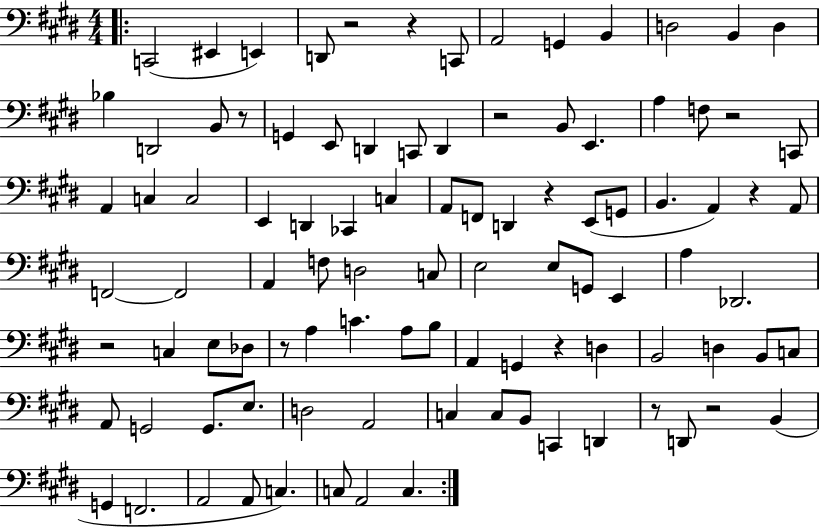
{
  \clef bass
  \numericTimeSignature
  \time 4/4
  \key e \major
  \repeat volta 2 { \bar ".|:" c,2( eis,4 e,4) | d,8 r2 r4 c,8 | a,2 g,4 b,4 | d2 b,4 d4 | \break bes4 d,2 b,8 r8 | g,4 e,8 d,4 c,8 d,4 | r2 b,8 e,4. | a4 f8 r2 c,8 | \break a,4 c4 c2 | e,4 d,4 ces,4 c4 | a,8 f,8 d,4 r4 e,8( g,8 | b,4. a,4) r4 a,8 | \break f,2~ f,2 | a,4 f8 d2 c8 | e2 e8 g,8 e,4 | a4 des,2. | \break r2 c4 e8 des8 | r8 a4 c'4. a8 b8 | a,4 g,4 r4 d4 | b,2 d4 b,8 c8 | \break a,8 g,2 g,8. e8. | d2 a,2 | c4 c8 b,8 c,4 d,4 | r8 d,8 r2 b,4( | \break g,4 f,2. | a,2 a,8 c4.) | c8 a,2 c4. | }
}